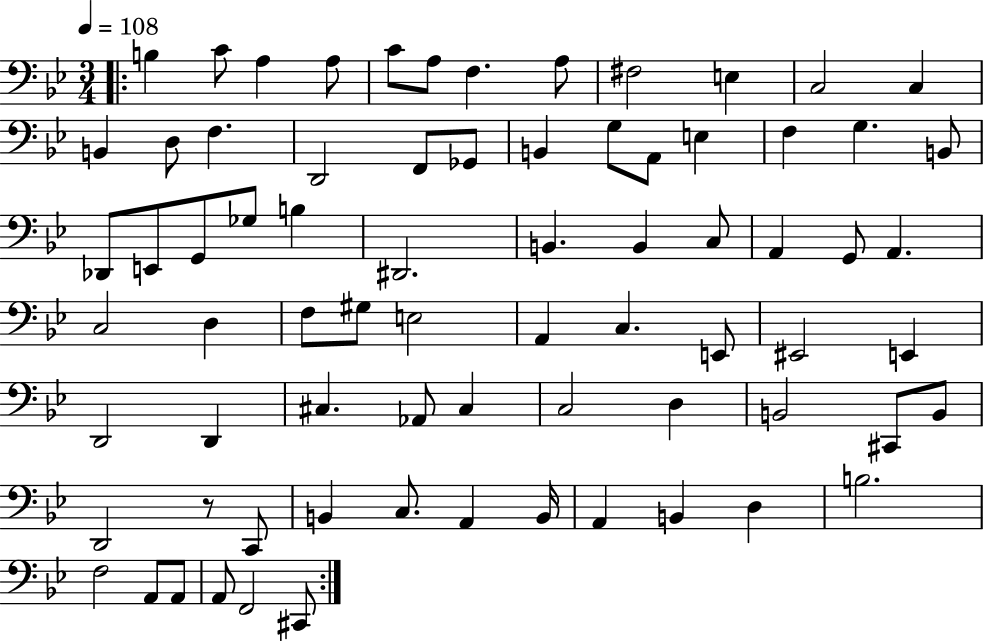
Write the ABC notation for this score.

X:1
T:
M:3/4
L:1/8
Q:1/4=108
K:Bb clef=bass
|: =B,2 C A,2 A, | C A, F,3 A, | ^F,4 =E,2 | C,4 C,2 |
=B,,2 D, F,3 | D,,4 F,, _G,, | =B,,2 G, A,, =E,2 | F,2 G,3 =B,, |
_D,, =E,, G,, _G, =B,2 | ^D,,6 | =B,,3 =B,,2 C, | A,,2 G,, A,,3 |
C,4 D,2 | F, ^G, =E,4 | A,,2 C,3 =E,, | ^E,,4 =E,,2 |
D,,4 D,,2 | ^C,3 _A,, ^C,2 | C,4 D,2 | =B,,4 ^C,, =B,, |
D,,4 z C,, | =B,,2 C,3/2 A,,2 =B,,/2 | A,,2 =B,,2 D,2 | =B,6 |
F,4 A,, A,, | A,, F,,4 ^C,, :|